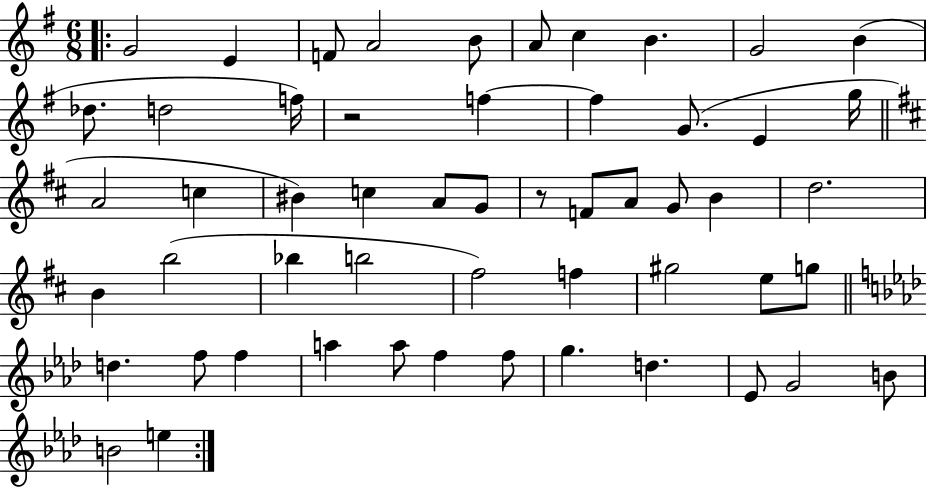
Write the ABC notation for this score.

X:1
T:
M:6/8
L:1/8
K:G
|: G4 E2 | =F A4 B | A c2 B3 | G4 (B2 |
_d3/2 =d4 =f/2) | z4 =f2- | =f2 (G3/2 E2 g/2 ||
K:Bm
A4 =c2 | ^B2) =c2 A G | z =F A G B2 | d6 |
B2 (b4 | _b2 =b4 | f4) =f2 | ^g4 e =g ||
K:Fm
=d3 f f2 | =a2 =a f2 f | g3 =d3 | E G4 =B |
=B4 =e2 :|